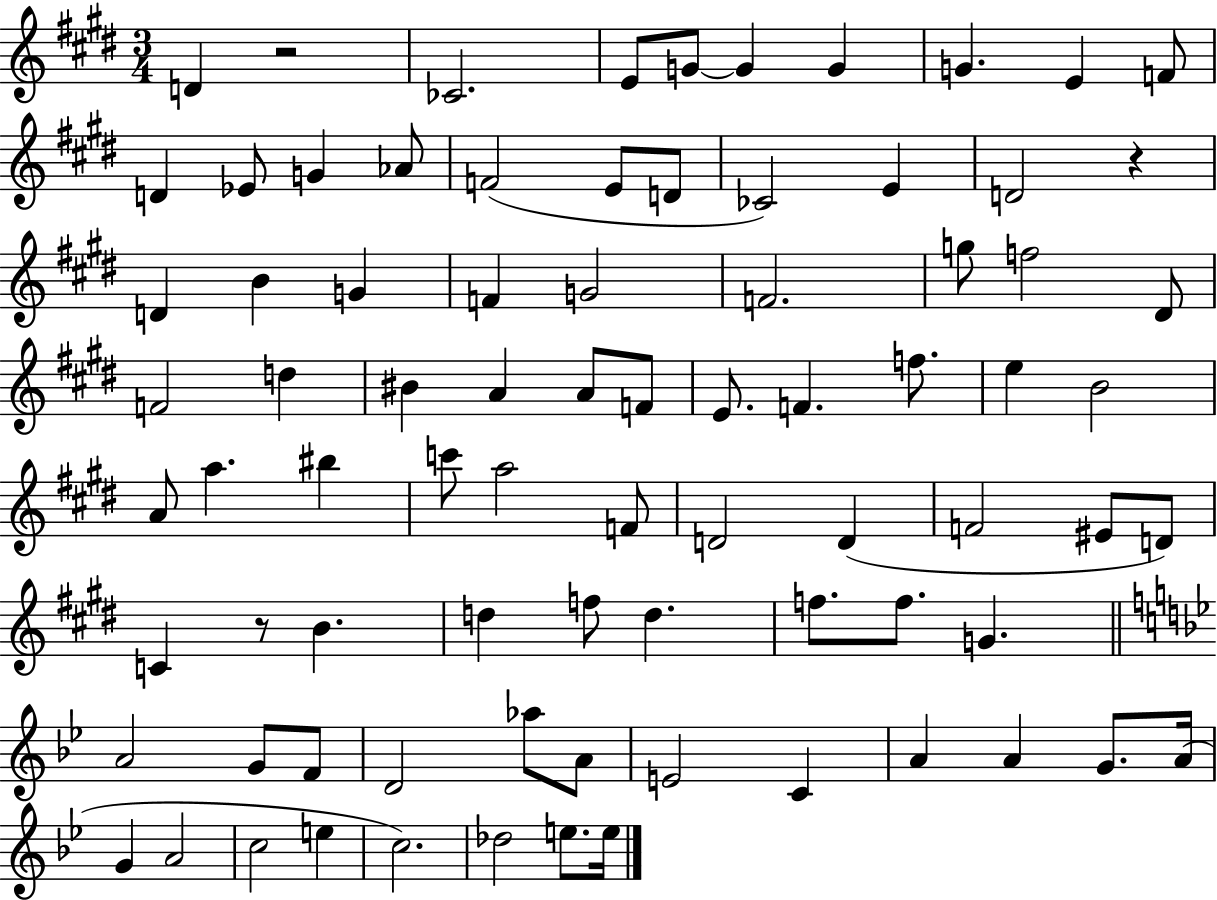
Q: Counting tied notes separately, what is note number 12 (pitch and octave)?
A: G4